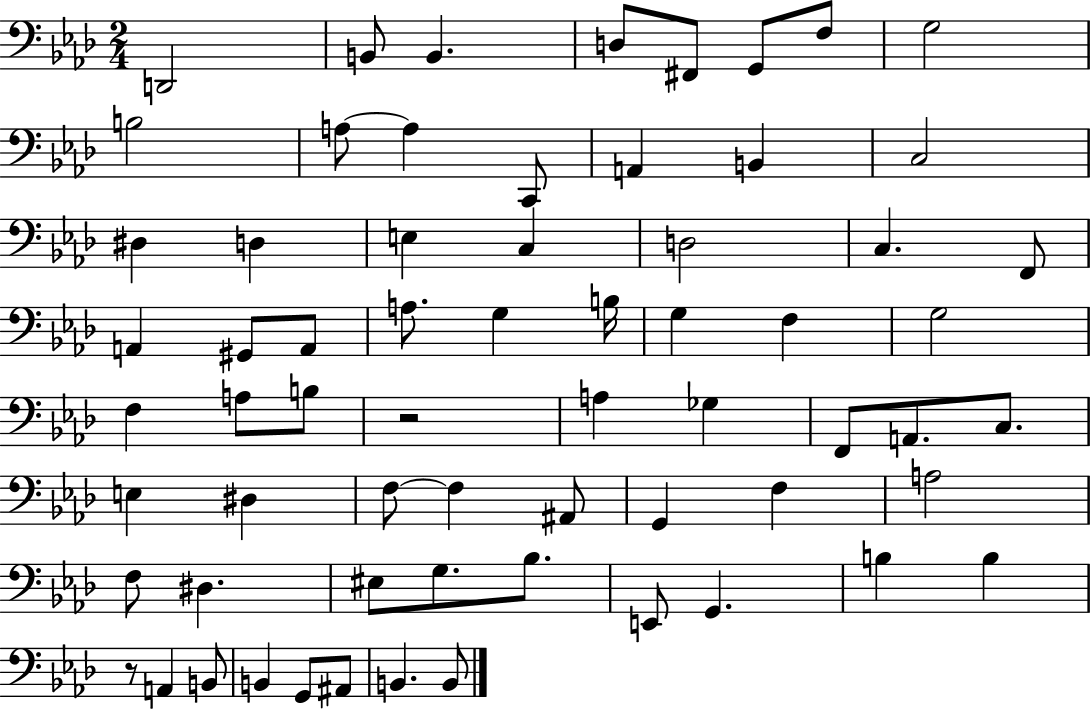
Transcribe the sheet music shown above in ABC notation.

X:1
T:
M:2/4
L:1/8
K:Ab clef=bass
=D,,4 | =B,, =B,,3 | =D, ^F,, G,, =F, | G,4 |
=B,4 | =A,- =A,2 C,, | =A,,2 =B,,2 | C,4 |
^D,2 =D,2 | =E,2 C,2 | =D,4 | C,3 F,, |
=A,,2 ^G,, =A,, | =A,3/2 G,2 =B,/2 | G,2 F,2 | G,4 |
F,2 =A, =B, | z4 | =A,2 _G,2 | F,, =A,,3/2 C,3/2 |
=E,2 ^D,2 | F,- F,2 ^A,, | G,,2 F,2 | =A,4 |
F, ^D,3 | ^E, G,3/2 B,3/2 | =E,, G,,3 | =B,2 =B,2 |
z =A,,2 =B,, | =B,,2 G,, ^A,, | =B,,3 =B,, |]